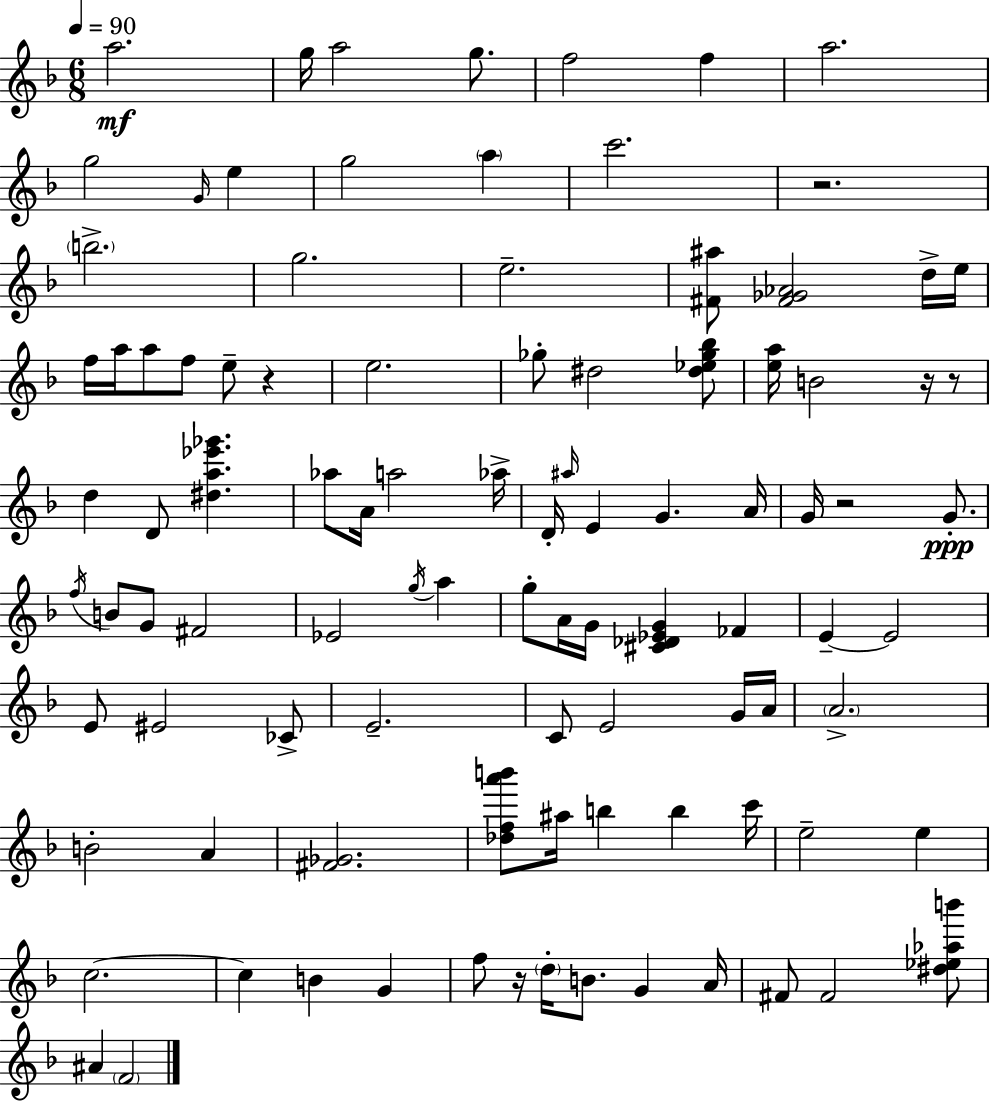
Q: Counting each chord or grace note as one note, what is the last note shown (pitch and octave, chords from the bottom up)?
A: F4